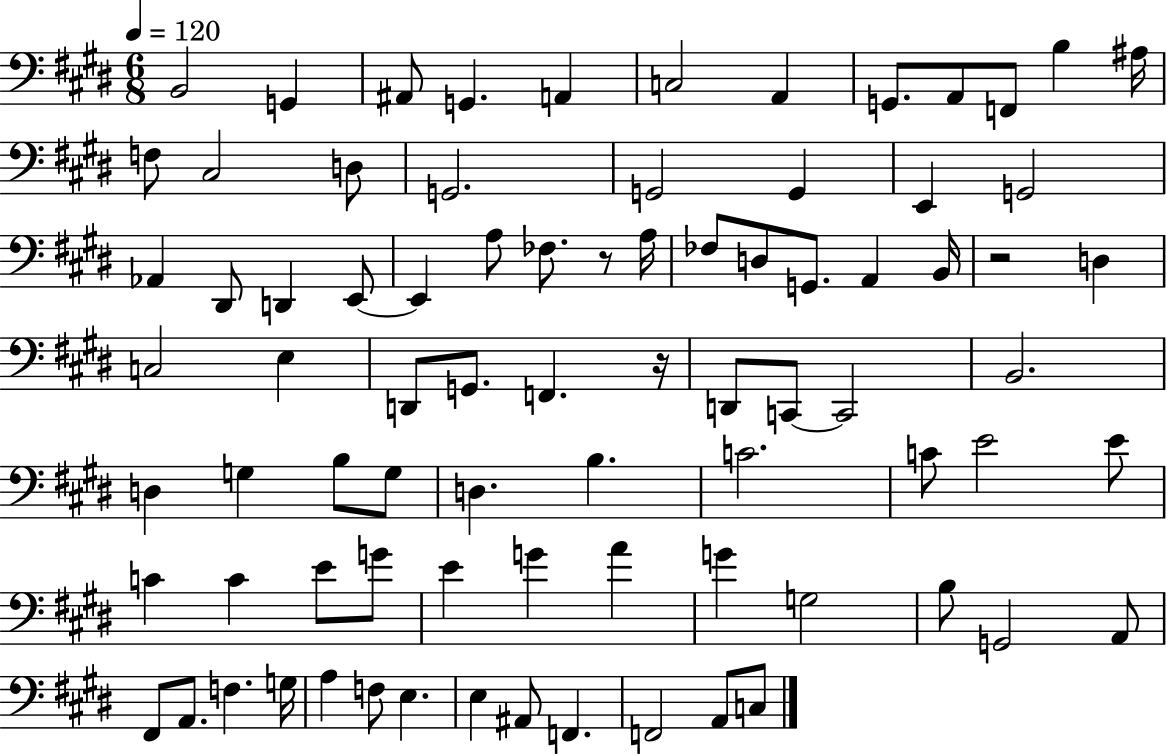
B2/h G2/q A#2/e G2/q. A2/q C3/h A2/q G2/e. A2/e F2/e B3/q A#3/s F3/e C#3/h D3/e G2/h. G2/h G2/q E2/q G2/h Ab2/q D#2/e D2/q E2/e E2/q A3/e Fb3/e. R/e A3/s Fb3/e D3/e G2/e. A2/q B2/s R/h D3/q C3/h E3/q D2/e G2/e. F2/q. R/s D2/e C2/e C2/h B2/h. D3/q G3/q B3/e G3/e D3/q. B3/q. C4/h. C4/e E4/h E4/e C4/q C4/q E4/e G4/e E4/q G4/q A4/q G4/q G3/h B3/e G2/h A2/e F#2/e A2/e. F3/q. G3/s A3/q F3/e E3/q. E3/q A#2/e F2/q. F2/h A2/e C3/e